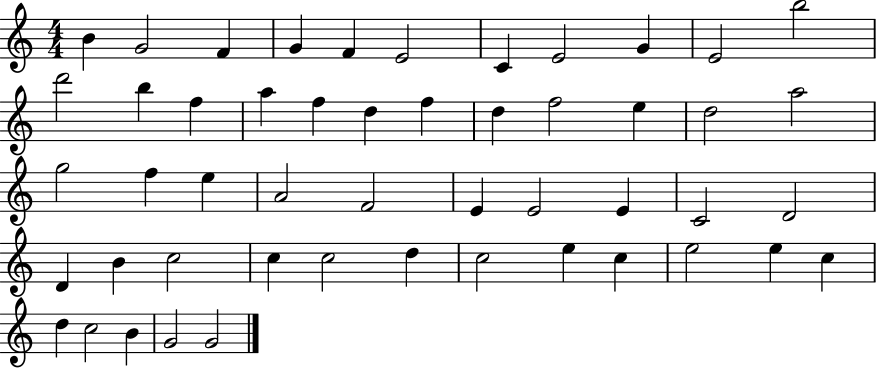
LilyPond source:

{
  \clef treble
  \numericTimeSignature
  \time 4/4
  \key c \major
  b'4 g'2 f'4 | g'4 f'4 e'2 | c'4 e'2 g'4 | e'2 b''2 | \break d'''2 b''4 f''4 | a''4 f''4 d''4 f''4 | d''4 f''2 e''4 | d''2 a''2 | \break g''2 f''4 e''4 | a'2 f'2 | e'4 e'2 e'4 | c'2 d'2 | \break d'4 b'4 c''2 | c''4 c''2 d''4 | c''2 e''4 c''4 | e''2 e''4 c''4 | \break d''4 c''2 b'4 | g'2 g'2 | \bar "|."
}